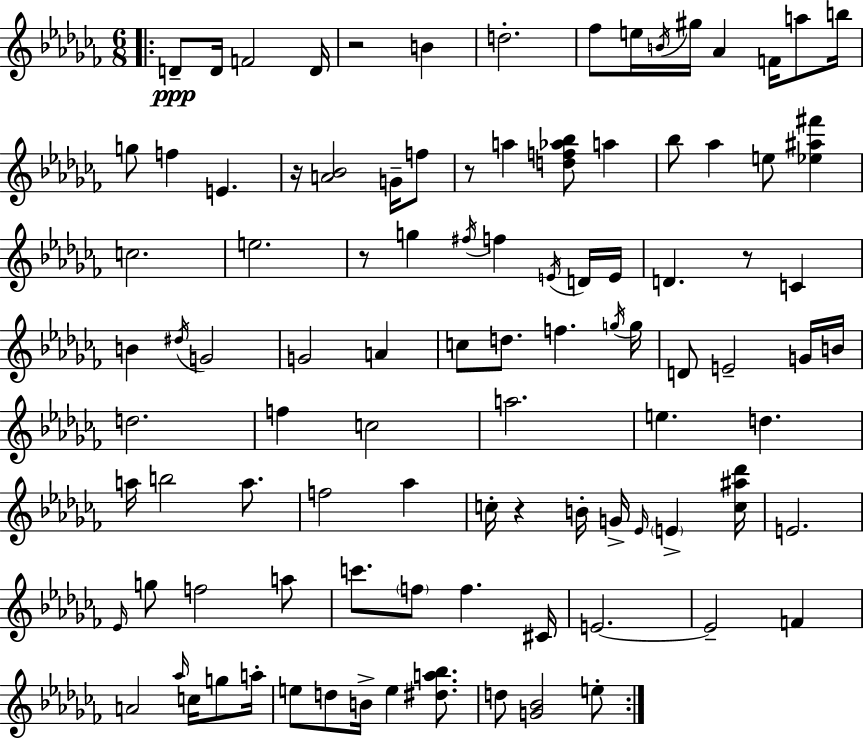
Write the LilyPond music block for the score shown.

{
  \clef treble
  \numericTimeSignature
  \time 6/8
  \key aes \minor
  \repeat volta 2 { \bar ".|:" d'8--\ppp d'16 f'2 d'16 | r2 b'4 | d''2.-. | fes''8 e''16 \acciaccatura { b'16 } gis''16 aes'4 f'16 a''8 b''16 | \break g''8 f''4 e'4. | r16 <a' bes'>2 g'16-- f''8 | r8 a''4 <d'' f'' aes'' bes''>8 a''4 | bes''8 aes''4 e''8 <ees'' ais'' fis'''>4 | \break c''2. | e''2. | r8 g''4 \acciaccatura { fis''16 } f''4 \acciaccatura { e'16 } d'16 e'16 | d'4. r8 c'4 | \break b'4 \acciaccatura { dis''16 } g'2 | g'2 a'4 | c''8 d''8. f''4. \acciaccatura { g''16 } g''16 | d'8 e'2-- g'16 b'16 | \break d''2. | f''4 c''2 | a''2. | e''4. d''4. | \break a''16 b''2 a''8. | f''2 aes''4 | c''16-. r4 b'16-. g'16-> \grace { ees'16 } \parenthesize e'4-> <c'' ais'' des'''>16 | e'2. | \break \grace { ees'16 } g''8 f''2 a''8 | c'''8. \parenthesize f''8 f''4. cis'16 | e'2.~ | e'2-- f'4 | \break a'2 \grace { aes''16 } c''16 g''8 a''16-. | e''8 d''8 b'16-> e''4 <dis'' a'' bes''>8. | d''8 <g' bes'>2 e''8-. | }
}